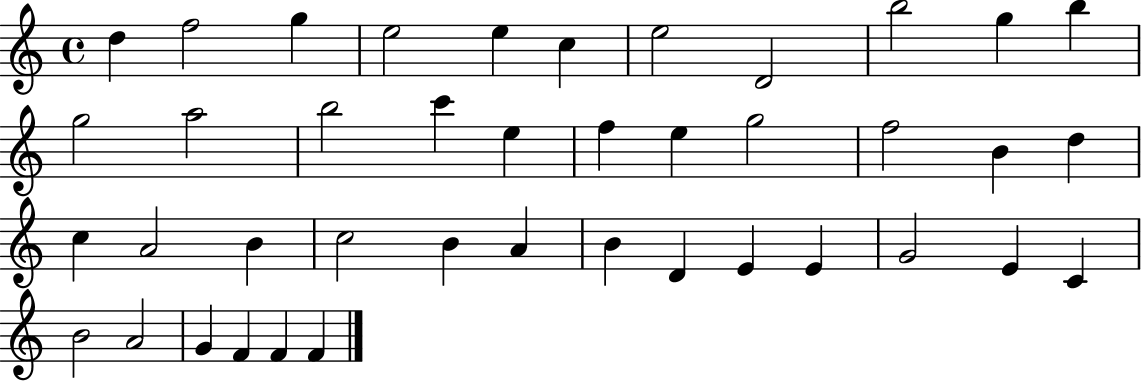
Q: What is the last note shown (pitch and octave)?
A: F4